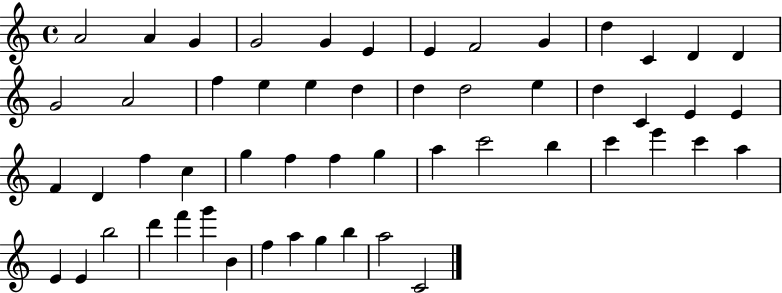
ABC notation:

X:1
T:
M:C
L:1/8
K:C
A4 A2 G2 | G4 G2 E2 | E2 F4 G2 | d2 C2 D2 D2 |
G4 A4 | f2 e2 e2 d2 | d2 d4 e2 | d2 C2 E2 E2 |
F2 D2 f2 c2 | g2 f2 f2 g2 | a2 c'4 b2 | c'2 e'2 c'2 a2 |
E2 E2 b4 | d'2 f'2 g'2 B2 | f2 a2 g2 b2 | a4 C4 |]